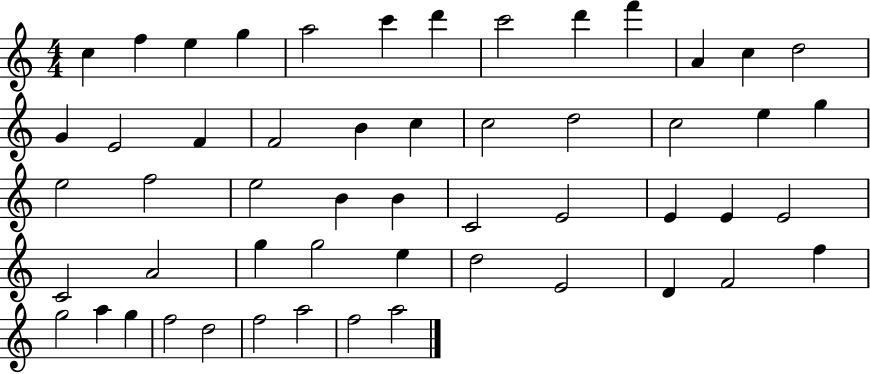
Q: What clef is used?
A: treble